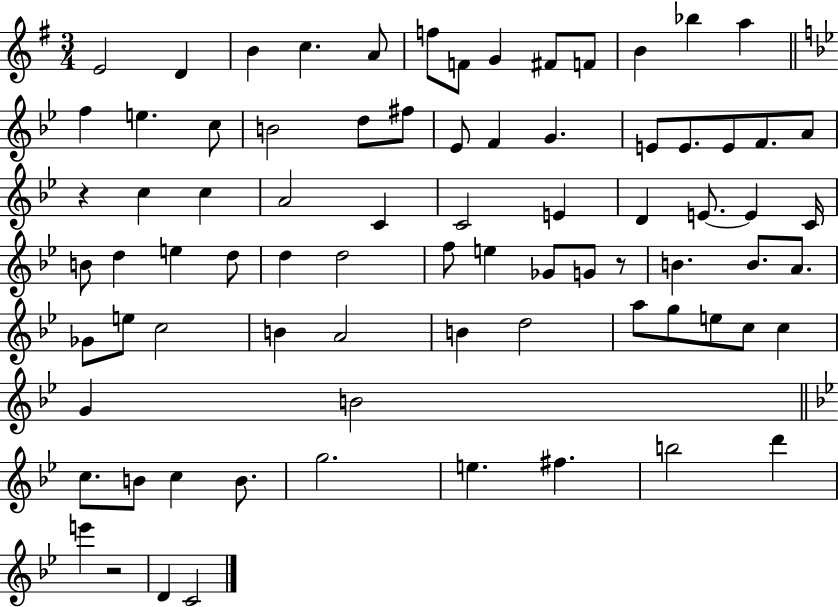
X:1
T:
M:3/4
L:1/8
K:G
E4 D2 | B2 c3 A | =f =F G2 ^F =F | B2 _b2 a2 ||
K:Bb
f2 =e3 c | =B4 d ^f | E F2 G3 | =E =E3/2 =E F3/2 A |
z2 c2 c2 | A4 C2 | C4 =E2 | D2 =E3/2- =E2 C/2 |
=B d2 =e2 d | d2 d4 | f =e2 _G =G z | =B3 =B3/2 A3/2 |
_G =e c4 | =B2 A4 | =B2 d4 | a g =e c c2 |
G2 =B4 ||
K:Bb
c3/2 =B c2 =B3/2 | g6 | =e3 ^f3 | =b4 d'2 |
=e'2 z4 | D2 C4 |]